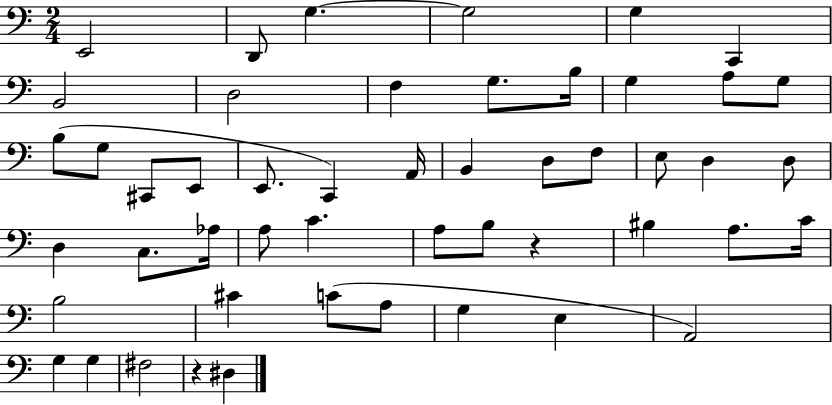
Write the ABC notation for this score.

X:1
T:
M:2/4
L:1/8
K:C clef=bass
E,,4 | D,, G,3- | G,4 | G,2 C,,2 |
B,,4 | D,4 | F,2 G,3/2 B,/2 | G,2 A, G, |
(B, G, ^C,, E,, | E,,3/2 C,,2) A,,/2 | B,,2 D, F, | E, D,2 D, |
D,2 C,3/2 _A,/2 | A, C3 | A, B, z2 | ^B,2 A,3/2 C/2 |
B,4 | ^C2 (=C A, | G,2 E,2 | A,,4) |
G,2 G,2 | ^F,4 | z2 ^D,2 |]